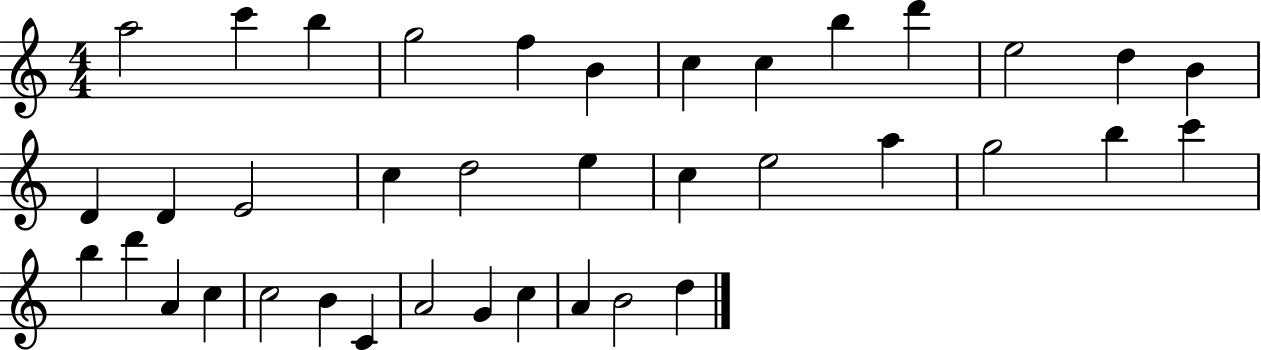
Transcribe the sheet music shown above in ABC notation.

X:1
T:
M:4/4
L:1/8
K:C
a4 c'2 b2 | g4 f2 B2 | c2 c2 b2 d'2 | e4 d2 B2 |
D2 D2 E4 | c2 d4 e2 | c2 e4 a2 | g4 b2 c'2 |
b2 d'2 A2 c2 | c4 B2 C2 | A4 G2 c2 | A2 B4 d2 |]